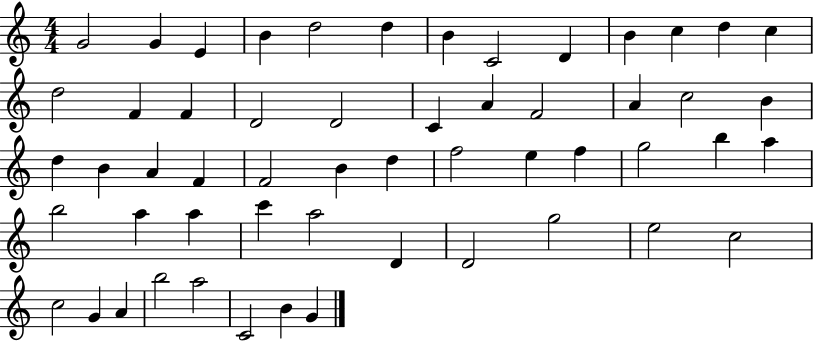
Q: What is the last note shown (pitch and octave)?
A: G4